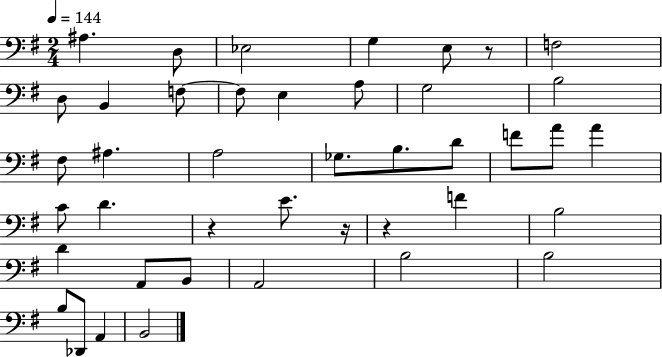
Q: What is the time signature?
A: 2/4